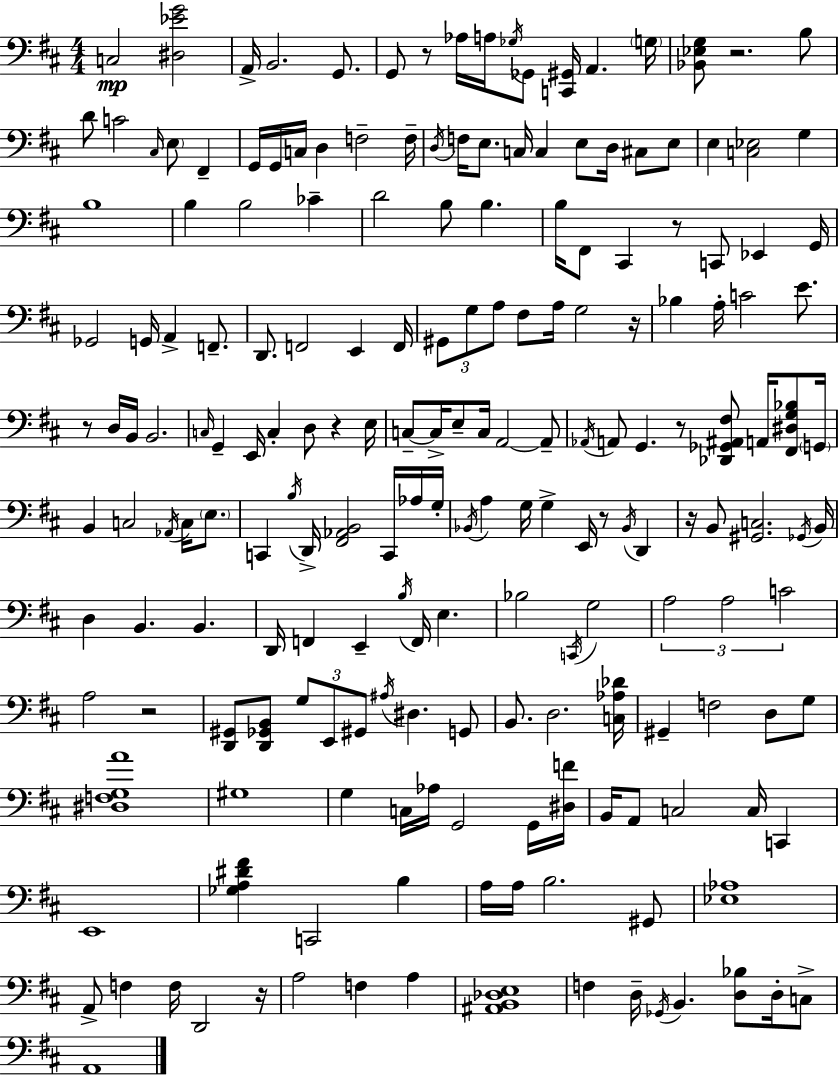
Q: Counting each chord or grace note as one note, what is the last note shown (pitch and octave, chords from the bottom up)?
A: A2